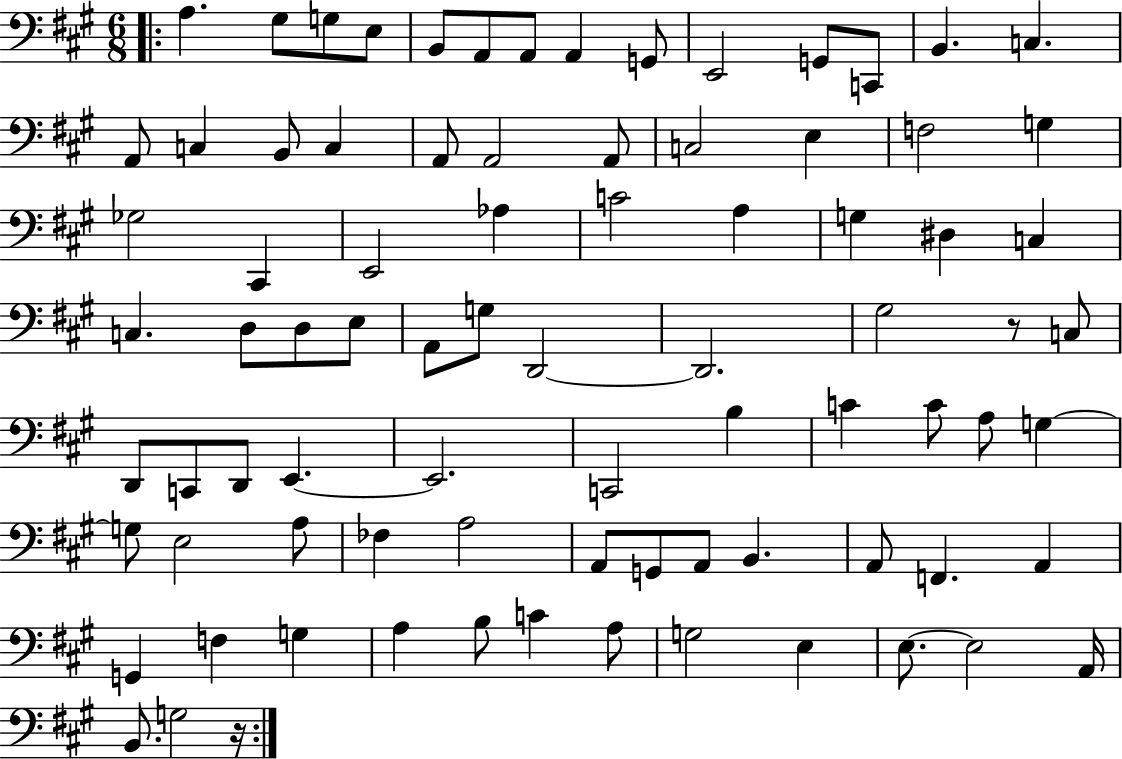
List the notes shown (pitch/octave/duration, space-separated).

A3/q. G#3/e G3/e E3/e B2/e A2/e A2/e A2/q G2/e E2/h G2/e C2/e B2/q. C3/q. A2/e C3/q B2/e C3/q A2/e A2/h A2/e C3/h E3/q F3/h G3/q Gb3/h C#2/q E2/h Ab3/q C4/h A3/q G3/q D#3/q C3/q C3/q. D3/e D3/e E3/e A2/e G3/e D2/h D2/h. G#3/h R/e C3/e D2/e C2/e D2/e E2/q. E2/h. C2/h B3/q C4/q C4/e A3/e G3/q G3/e E3/h A3/e Fb3/q A3/h A2/e G2/e A2/e B2/q. A2/e F2/q. A2/q G2/q F3/q G3/q A3/q B3/e C4/q A3/e G3/h E3/q E3/e. E3/h A2/s B2/e. G3/h R/s